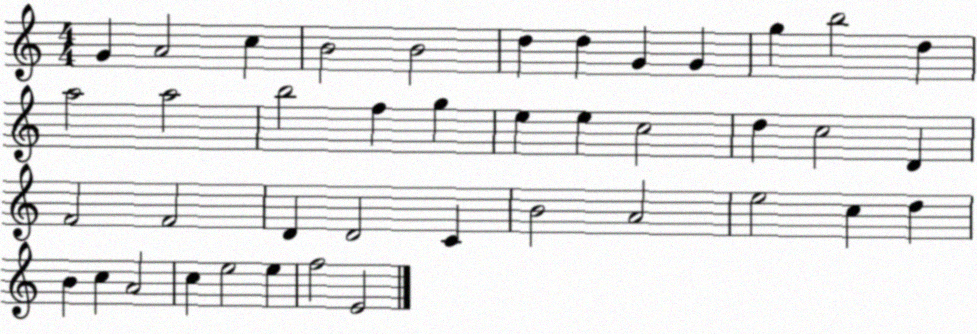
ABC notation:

X:1
T:
M:4/4
L:1/8
K:C
G2 A4 c2 | B4 B4 | d2 d2 G2 G2 | g2 b4 d2 |
a4 a4 | b4 f2 g2 | e2 e2 c4 | d2 c4 D2 |
F4 F4 | D2 D4 C2 | B4 A4 | e4 c2 d2 |
B2 c2 A4 | c2 e4 e2 | f4 E4 |]